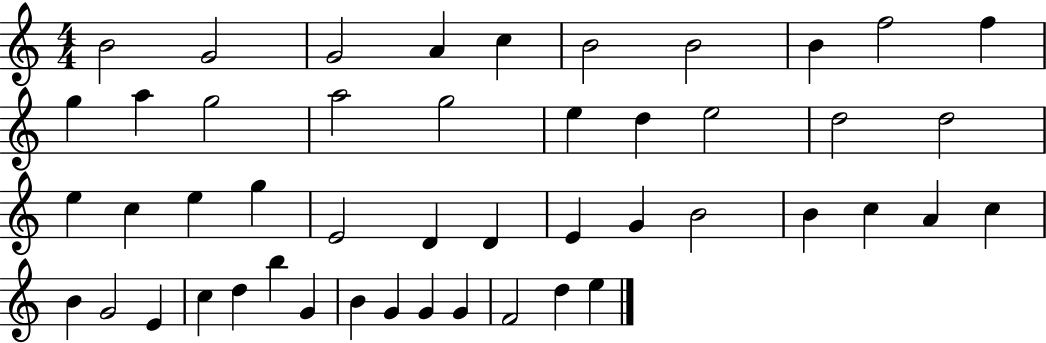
B4/h G4/h G4/h A4/q C5/q B4/h B4/h B4/q F5/h F5/q G5/q A5/q G5/h A5/h G5/h E5/q D5/q E5/h D5/h D5/h E5/q C5/q E5/q G5/q E4/h D4/q D4/q E4/q G4/q B4/h B4/q C5/q A4/q C5/q B4/q G4/h E4/q C5/q D5/q B5/q G4/q B4/q G4/q G4/q G4/q F4/h D5/q E5/q